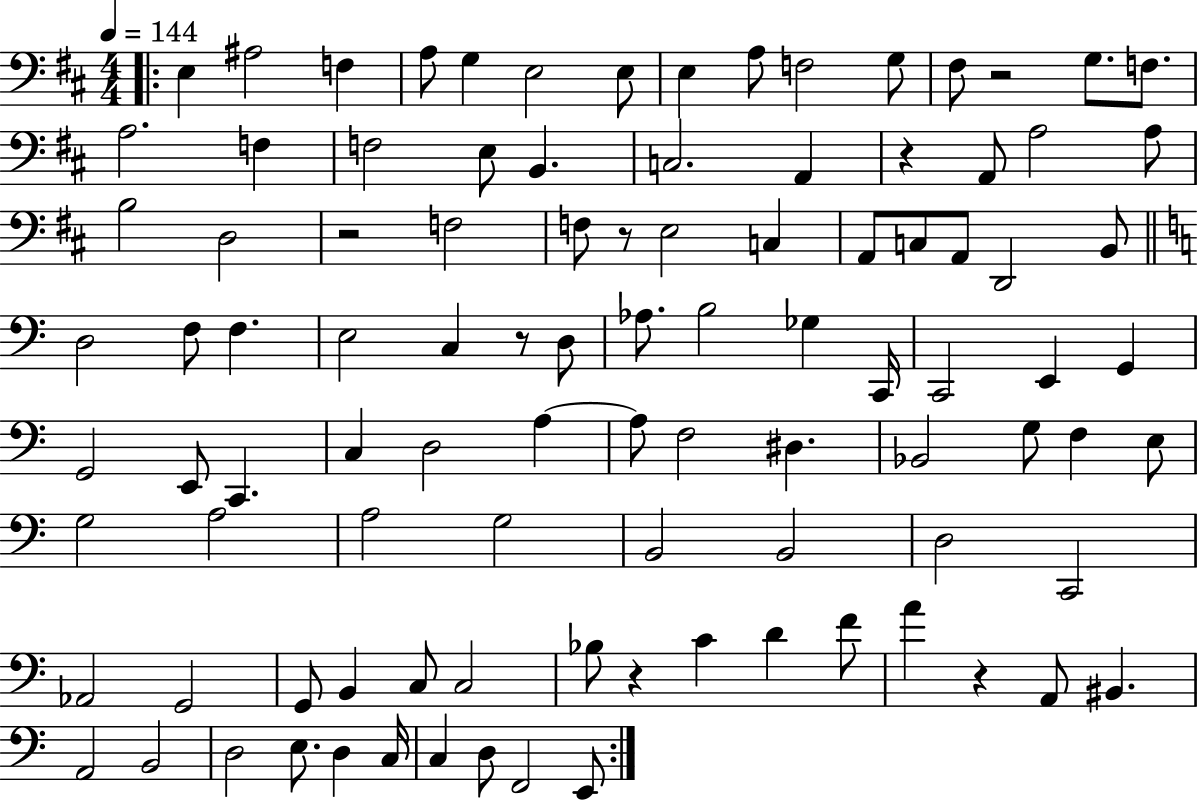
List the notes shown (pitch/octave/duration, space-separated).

E3/q A#3/h F3/q A3/e G3/q E3/h E3/e E3/q A3/e F3/h G3/e F#3/e R/h G3/e. F3/e. A3/h. F3/q F3/h E3/e B2/q. C3/h. A2/q R/q A2/e A3/h A3/e B3/h D3/h R/h F3/h F3/e R/e E3/h C3/q A2/e C3/e A2/e D2/h B2/e D3/h F3/e F3/q. E3/h C3/q R/e D3/e Ab3/e. B3/h Gb3/q C2/s C2/h E2/q G2/q G2/h E2/e C2/q. C3/q D3/h A3/q A3/e F3/h D#3/q. Bb2/h G3/e F3/q E3/e G3/h A3/h A3/h G3/h B2/h B2/h D3/h C2/h Ab2/h G2/h G2/e B2/q C3/e C3/h Bb3/e R/q C4/q D4/q F4/e A4/q R/q A2/e B#2/q. A2/h B2/h D3/h E3/e. D3/q C3/s C3/q D3/e F2/h E2/e